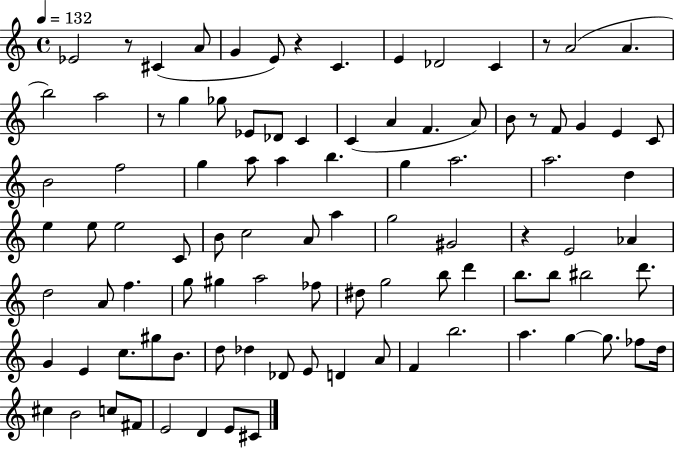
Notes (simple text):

Eb4/h R/e C#4/q A4/e G4/q E4/e R/q C4/q. E4/q Db4/h C4/q R/e A4/h A4/q. B5/h A5/h R/e G5/q Gb5/e Eb4/e Db4/e C4/q C4/q A4/q F4/q. A4/e B4/e R/e F4/e G4/q E4/q C4/e B4/h F5/h G5/q A5/e A5/q B5/q. G5/q A5/h. A5/h. D5/q E5/q E5/e E5/h C4/e B4/e C5/h A4/e A5/q G5/h G#4/h R/q E4/h Ab4/q D5/h A4/e F5/q. G5/e G#5/q A5/h Fb5/e D#5/e G5/h B5/e D6/q B5/e. B5/e B#5/h D6/e. G4/q E4/q C5/e. G#5/e B4/e. D5/e Db5/q Db4/e E4/e D4/q A4/e F4/q B5/h. A5/q. G5/q G5/e. Fb5/e D5/s C#5/q B4/h C5/e F#4/e E4/h D4/q E4/e C#4/e